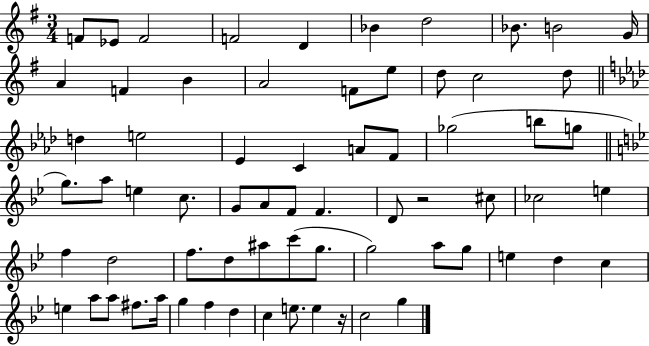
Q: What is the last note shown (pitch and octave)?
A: G5